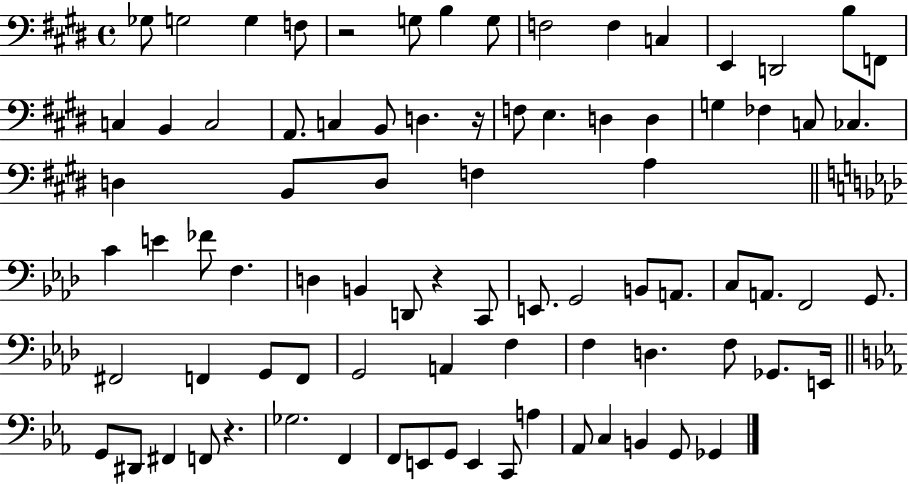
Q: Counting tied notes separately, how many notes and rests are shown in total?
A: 83